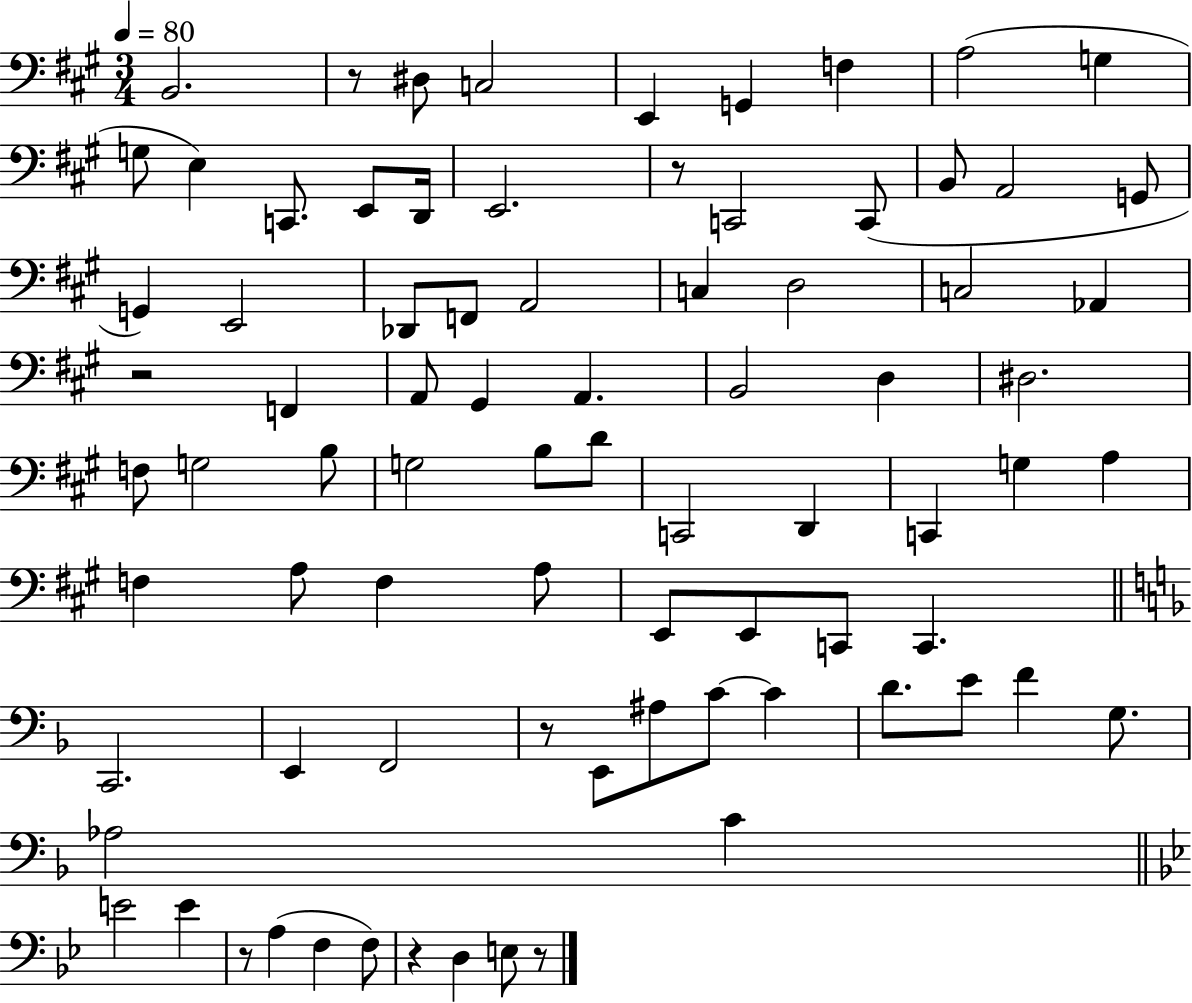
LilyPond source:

{
  \clef bass
  \numericTimeSignature
  \time 3/4
  \key a \major
  \tempo 4 = 80
  b,2. | r8 dis8 c2 | e,4 g,4 f4 | a2( g4 | \break g8 e4) c,8. e,8 d,16 | e,2. | r8 c,2 c,8( | b,8 a,2 g,8 | \break g,4) e,2 | des,8 f,8 a,2 | c4 d2 | c2 aes,4 | \break r2 f,4 | a,8 gis,4 a,4. | b,2 d4 | dis2. | \break f8 g2 b8 | g2 b8 d'8 | c,2 d,4 | c,4 g4 a4 | \break f4 a8 f4 a8 | e,8 e,8 c,8 c,4. | \bar "||" \break \key f \major c,2. | e,4 f,2 | r8 e,8 ais8 c'8~ c'4 | d'8. e'8 f'4 g8. | \break aes2 c'4 | \bar "||" \break \key bes \major e'2 e'4 | r8 a4( f4 f8) | r4 d4 e8 r8 | \bar "|."
}